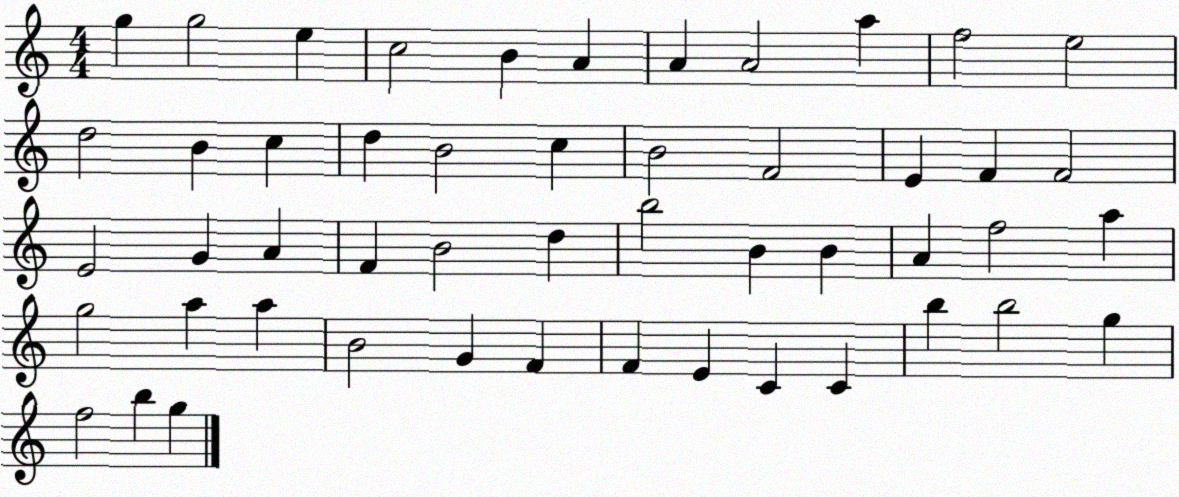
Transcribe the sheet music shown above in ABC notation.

X:1
T:
M:4/4
L:1/8
K:C
g2 g4 e2 | c4 B2 A2 | A2 A4 a2 | f4 e4 |
d4 B2 c2 | d2 B4 c2 | B4 F4 | E2 F2 F4 |
E4 G2 A2 | F2 B4 d2 | b4 B2 B2 | A2 f4 a2 |
g4 a2 a2 | B4 G2 F2 | F2 E2 C2 C2 | b2 b4 g2 |
f4 b2 g2 |]